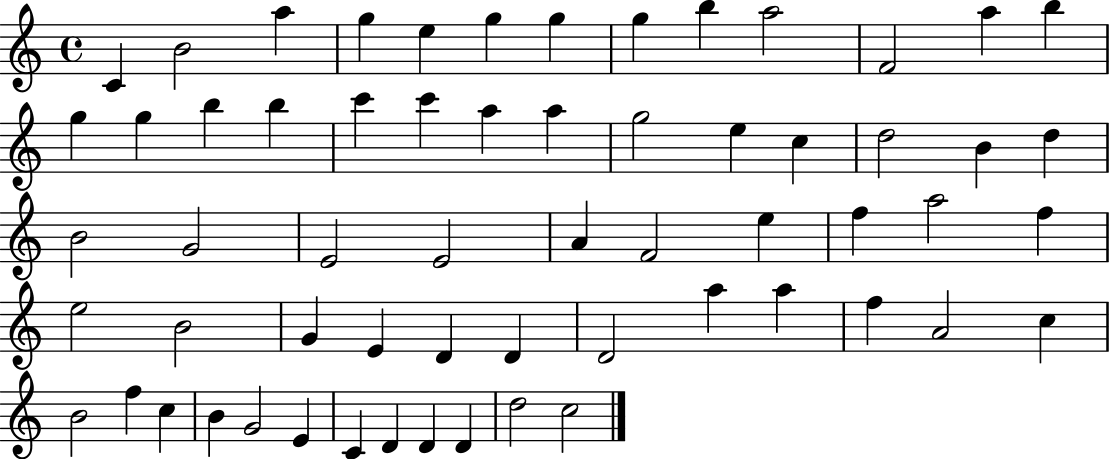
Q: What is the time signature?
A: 4/4